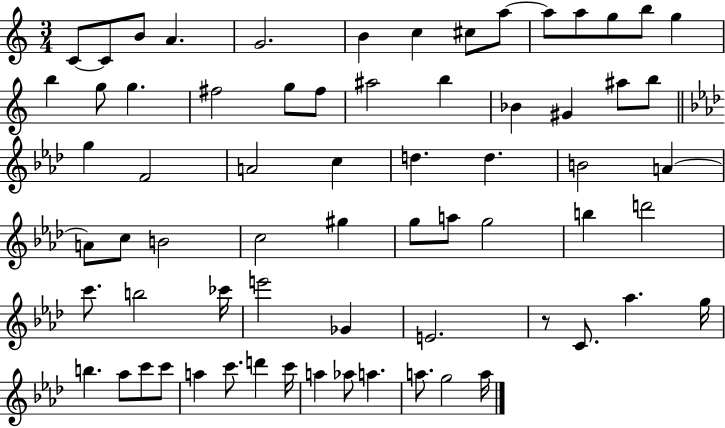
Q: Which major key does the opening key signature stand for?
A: C major